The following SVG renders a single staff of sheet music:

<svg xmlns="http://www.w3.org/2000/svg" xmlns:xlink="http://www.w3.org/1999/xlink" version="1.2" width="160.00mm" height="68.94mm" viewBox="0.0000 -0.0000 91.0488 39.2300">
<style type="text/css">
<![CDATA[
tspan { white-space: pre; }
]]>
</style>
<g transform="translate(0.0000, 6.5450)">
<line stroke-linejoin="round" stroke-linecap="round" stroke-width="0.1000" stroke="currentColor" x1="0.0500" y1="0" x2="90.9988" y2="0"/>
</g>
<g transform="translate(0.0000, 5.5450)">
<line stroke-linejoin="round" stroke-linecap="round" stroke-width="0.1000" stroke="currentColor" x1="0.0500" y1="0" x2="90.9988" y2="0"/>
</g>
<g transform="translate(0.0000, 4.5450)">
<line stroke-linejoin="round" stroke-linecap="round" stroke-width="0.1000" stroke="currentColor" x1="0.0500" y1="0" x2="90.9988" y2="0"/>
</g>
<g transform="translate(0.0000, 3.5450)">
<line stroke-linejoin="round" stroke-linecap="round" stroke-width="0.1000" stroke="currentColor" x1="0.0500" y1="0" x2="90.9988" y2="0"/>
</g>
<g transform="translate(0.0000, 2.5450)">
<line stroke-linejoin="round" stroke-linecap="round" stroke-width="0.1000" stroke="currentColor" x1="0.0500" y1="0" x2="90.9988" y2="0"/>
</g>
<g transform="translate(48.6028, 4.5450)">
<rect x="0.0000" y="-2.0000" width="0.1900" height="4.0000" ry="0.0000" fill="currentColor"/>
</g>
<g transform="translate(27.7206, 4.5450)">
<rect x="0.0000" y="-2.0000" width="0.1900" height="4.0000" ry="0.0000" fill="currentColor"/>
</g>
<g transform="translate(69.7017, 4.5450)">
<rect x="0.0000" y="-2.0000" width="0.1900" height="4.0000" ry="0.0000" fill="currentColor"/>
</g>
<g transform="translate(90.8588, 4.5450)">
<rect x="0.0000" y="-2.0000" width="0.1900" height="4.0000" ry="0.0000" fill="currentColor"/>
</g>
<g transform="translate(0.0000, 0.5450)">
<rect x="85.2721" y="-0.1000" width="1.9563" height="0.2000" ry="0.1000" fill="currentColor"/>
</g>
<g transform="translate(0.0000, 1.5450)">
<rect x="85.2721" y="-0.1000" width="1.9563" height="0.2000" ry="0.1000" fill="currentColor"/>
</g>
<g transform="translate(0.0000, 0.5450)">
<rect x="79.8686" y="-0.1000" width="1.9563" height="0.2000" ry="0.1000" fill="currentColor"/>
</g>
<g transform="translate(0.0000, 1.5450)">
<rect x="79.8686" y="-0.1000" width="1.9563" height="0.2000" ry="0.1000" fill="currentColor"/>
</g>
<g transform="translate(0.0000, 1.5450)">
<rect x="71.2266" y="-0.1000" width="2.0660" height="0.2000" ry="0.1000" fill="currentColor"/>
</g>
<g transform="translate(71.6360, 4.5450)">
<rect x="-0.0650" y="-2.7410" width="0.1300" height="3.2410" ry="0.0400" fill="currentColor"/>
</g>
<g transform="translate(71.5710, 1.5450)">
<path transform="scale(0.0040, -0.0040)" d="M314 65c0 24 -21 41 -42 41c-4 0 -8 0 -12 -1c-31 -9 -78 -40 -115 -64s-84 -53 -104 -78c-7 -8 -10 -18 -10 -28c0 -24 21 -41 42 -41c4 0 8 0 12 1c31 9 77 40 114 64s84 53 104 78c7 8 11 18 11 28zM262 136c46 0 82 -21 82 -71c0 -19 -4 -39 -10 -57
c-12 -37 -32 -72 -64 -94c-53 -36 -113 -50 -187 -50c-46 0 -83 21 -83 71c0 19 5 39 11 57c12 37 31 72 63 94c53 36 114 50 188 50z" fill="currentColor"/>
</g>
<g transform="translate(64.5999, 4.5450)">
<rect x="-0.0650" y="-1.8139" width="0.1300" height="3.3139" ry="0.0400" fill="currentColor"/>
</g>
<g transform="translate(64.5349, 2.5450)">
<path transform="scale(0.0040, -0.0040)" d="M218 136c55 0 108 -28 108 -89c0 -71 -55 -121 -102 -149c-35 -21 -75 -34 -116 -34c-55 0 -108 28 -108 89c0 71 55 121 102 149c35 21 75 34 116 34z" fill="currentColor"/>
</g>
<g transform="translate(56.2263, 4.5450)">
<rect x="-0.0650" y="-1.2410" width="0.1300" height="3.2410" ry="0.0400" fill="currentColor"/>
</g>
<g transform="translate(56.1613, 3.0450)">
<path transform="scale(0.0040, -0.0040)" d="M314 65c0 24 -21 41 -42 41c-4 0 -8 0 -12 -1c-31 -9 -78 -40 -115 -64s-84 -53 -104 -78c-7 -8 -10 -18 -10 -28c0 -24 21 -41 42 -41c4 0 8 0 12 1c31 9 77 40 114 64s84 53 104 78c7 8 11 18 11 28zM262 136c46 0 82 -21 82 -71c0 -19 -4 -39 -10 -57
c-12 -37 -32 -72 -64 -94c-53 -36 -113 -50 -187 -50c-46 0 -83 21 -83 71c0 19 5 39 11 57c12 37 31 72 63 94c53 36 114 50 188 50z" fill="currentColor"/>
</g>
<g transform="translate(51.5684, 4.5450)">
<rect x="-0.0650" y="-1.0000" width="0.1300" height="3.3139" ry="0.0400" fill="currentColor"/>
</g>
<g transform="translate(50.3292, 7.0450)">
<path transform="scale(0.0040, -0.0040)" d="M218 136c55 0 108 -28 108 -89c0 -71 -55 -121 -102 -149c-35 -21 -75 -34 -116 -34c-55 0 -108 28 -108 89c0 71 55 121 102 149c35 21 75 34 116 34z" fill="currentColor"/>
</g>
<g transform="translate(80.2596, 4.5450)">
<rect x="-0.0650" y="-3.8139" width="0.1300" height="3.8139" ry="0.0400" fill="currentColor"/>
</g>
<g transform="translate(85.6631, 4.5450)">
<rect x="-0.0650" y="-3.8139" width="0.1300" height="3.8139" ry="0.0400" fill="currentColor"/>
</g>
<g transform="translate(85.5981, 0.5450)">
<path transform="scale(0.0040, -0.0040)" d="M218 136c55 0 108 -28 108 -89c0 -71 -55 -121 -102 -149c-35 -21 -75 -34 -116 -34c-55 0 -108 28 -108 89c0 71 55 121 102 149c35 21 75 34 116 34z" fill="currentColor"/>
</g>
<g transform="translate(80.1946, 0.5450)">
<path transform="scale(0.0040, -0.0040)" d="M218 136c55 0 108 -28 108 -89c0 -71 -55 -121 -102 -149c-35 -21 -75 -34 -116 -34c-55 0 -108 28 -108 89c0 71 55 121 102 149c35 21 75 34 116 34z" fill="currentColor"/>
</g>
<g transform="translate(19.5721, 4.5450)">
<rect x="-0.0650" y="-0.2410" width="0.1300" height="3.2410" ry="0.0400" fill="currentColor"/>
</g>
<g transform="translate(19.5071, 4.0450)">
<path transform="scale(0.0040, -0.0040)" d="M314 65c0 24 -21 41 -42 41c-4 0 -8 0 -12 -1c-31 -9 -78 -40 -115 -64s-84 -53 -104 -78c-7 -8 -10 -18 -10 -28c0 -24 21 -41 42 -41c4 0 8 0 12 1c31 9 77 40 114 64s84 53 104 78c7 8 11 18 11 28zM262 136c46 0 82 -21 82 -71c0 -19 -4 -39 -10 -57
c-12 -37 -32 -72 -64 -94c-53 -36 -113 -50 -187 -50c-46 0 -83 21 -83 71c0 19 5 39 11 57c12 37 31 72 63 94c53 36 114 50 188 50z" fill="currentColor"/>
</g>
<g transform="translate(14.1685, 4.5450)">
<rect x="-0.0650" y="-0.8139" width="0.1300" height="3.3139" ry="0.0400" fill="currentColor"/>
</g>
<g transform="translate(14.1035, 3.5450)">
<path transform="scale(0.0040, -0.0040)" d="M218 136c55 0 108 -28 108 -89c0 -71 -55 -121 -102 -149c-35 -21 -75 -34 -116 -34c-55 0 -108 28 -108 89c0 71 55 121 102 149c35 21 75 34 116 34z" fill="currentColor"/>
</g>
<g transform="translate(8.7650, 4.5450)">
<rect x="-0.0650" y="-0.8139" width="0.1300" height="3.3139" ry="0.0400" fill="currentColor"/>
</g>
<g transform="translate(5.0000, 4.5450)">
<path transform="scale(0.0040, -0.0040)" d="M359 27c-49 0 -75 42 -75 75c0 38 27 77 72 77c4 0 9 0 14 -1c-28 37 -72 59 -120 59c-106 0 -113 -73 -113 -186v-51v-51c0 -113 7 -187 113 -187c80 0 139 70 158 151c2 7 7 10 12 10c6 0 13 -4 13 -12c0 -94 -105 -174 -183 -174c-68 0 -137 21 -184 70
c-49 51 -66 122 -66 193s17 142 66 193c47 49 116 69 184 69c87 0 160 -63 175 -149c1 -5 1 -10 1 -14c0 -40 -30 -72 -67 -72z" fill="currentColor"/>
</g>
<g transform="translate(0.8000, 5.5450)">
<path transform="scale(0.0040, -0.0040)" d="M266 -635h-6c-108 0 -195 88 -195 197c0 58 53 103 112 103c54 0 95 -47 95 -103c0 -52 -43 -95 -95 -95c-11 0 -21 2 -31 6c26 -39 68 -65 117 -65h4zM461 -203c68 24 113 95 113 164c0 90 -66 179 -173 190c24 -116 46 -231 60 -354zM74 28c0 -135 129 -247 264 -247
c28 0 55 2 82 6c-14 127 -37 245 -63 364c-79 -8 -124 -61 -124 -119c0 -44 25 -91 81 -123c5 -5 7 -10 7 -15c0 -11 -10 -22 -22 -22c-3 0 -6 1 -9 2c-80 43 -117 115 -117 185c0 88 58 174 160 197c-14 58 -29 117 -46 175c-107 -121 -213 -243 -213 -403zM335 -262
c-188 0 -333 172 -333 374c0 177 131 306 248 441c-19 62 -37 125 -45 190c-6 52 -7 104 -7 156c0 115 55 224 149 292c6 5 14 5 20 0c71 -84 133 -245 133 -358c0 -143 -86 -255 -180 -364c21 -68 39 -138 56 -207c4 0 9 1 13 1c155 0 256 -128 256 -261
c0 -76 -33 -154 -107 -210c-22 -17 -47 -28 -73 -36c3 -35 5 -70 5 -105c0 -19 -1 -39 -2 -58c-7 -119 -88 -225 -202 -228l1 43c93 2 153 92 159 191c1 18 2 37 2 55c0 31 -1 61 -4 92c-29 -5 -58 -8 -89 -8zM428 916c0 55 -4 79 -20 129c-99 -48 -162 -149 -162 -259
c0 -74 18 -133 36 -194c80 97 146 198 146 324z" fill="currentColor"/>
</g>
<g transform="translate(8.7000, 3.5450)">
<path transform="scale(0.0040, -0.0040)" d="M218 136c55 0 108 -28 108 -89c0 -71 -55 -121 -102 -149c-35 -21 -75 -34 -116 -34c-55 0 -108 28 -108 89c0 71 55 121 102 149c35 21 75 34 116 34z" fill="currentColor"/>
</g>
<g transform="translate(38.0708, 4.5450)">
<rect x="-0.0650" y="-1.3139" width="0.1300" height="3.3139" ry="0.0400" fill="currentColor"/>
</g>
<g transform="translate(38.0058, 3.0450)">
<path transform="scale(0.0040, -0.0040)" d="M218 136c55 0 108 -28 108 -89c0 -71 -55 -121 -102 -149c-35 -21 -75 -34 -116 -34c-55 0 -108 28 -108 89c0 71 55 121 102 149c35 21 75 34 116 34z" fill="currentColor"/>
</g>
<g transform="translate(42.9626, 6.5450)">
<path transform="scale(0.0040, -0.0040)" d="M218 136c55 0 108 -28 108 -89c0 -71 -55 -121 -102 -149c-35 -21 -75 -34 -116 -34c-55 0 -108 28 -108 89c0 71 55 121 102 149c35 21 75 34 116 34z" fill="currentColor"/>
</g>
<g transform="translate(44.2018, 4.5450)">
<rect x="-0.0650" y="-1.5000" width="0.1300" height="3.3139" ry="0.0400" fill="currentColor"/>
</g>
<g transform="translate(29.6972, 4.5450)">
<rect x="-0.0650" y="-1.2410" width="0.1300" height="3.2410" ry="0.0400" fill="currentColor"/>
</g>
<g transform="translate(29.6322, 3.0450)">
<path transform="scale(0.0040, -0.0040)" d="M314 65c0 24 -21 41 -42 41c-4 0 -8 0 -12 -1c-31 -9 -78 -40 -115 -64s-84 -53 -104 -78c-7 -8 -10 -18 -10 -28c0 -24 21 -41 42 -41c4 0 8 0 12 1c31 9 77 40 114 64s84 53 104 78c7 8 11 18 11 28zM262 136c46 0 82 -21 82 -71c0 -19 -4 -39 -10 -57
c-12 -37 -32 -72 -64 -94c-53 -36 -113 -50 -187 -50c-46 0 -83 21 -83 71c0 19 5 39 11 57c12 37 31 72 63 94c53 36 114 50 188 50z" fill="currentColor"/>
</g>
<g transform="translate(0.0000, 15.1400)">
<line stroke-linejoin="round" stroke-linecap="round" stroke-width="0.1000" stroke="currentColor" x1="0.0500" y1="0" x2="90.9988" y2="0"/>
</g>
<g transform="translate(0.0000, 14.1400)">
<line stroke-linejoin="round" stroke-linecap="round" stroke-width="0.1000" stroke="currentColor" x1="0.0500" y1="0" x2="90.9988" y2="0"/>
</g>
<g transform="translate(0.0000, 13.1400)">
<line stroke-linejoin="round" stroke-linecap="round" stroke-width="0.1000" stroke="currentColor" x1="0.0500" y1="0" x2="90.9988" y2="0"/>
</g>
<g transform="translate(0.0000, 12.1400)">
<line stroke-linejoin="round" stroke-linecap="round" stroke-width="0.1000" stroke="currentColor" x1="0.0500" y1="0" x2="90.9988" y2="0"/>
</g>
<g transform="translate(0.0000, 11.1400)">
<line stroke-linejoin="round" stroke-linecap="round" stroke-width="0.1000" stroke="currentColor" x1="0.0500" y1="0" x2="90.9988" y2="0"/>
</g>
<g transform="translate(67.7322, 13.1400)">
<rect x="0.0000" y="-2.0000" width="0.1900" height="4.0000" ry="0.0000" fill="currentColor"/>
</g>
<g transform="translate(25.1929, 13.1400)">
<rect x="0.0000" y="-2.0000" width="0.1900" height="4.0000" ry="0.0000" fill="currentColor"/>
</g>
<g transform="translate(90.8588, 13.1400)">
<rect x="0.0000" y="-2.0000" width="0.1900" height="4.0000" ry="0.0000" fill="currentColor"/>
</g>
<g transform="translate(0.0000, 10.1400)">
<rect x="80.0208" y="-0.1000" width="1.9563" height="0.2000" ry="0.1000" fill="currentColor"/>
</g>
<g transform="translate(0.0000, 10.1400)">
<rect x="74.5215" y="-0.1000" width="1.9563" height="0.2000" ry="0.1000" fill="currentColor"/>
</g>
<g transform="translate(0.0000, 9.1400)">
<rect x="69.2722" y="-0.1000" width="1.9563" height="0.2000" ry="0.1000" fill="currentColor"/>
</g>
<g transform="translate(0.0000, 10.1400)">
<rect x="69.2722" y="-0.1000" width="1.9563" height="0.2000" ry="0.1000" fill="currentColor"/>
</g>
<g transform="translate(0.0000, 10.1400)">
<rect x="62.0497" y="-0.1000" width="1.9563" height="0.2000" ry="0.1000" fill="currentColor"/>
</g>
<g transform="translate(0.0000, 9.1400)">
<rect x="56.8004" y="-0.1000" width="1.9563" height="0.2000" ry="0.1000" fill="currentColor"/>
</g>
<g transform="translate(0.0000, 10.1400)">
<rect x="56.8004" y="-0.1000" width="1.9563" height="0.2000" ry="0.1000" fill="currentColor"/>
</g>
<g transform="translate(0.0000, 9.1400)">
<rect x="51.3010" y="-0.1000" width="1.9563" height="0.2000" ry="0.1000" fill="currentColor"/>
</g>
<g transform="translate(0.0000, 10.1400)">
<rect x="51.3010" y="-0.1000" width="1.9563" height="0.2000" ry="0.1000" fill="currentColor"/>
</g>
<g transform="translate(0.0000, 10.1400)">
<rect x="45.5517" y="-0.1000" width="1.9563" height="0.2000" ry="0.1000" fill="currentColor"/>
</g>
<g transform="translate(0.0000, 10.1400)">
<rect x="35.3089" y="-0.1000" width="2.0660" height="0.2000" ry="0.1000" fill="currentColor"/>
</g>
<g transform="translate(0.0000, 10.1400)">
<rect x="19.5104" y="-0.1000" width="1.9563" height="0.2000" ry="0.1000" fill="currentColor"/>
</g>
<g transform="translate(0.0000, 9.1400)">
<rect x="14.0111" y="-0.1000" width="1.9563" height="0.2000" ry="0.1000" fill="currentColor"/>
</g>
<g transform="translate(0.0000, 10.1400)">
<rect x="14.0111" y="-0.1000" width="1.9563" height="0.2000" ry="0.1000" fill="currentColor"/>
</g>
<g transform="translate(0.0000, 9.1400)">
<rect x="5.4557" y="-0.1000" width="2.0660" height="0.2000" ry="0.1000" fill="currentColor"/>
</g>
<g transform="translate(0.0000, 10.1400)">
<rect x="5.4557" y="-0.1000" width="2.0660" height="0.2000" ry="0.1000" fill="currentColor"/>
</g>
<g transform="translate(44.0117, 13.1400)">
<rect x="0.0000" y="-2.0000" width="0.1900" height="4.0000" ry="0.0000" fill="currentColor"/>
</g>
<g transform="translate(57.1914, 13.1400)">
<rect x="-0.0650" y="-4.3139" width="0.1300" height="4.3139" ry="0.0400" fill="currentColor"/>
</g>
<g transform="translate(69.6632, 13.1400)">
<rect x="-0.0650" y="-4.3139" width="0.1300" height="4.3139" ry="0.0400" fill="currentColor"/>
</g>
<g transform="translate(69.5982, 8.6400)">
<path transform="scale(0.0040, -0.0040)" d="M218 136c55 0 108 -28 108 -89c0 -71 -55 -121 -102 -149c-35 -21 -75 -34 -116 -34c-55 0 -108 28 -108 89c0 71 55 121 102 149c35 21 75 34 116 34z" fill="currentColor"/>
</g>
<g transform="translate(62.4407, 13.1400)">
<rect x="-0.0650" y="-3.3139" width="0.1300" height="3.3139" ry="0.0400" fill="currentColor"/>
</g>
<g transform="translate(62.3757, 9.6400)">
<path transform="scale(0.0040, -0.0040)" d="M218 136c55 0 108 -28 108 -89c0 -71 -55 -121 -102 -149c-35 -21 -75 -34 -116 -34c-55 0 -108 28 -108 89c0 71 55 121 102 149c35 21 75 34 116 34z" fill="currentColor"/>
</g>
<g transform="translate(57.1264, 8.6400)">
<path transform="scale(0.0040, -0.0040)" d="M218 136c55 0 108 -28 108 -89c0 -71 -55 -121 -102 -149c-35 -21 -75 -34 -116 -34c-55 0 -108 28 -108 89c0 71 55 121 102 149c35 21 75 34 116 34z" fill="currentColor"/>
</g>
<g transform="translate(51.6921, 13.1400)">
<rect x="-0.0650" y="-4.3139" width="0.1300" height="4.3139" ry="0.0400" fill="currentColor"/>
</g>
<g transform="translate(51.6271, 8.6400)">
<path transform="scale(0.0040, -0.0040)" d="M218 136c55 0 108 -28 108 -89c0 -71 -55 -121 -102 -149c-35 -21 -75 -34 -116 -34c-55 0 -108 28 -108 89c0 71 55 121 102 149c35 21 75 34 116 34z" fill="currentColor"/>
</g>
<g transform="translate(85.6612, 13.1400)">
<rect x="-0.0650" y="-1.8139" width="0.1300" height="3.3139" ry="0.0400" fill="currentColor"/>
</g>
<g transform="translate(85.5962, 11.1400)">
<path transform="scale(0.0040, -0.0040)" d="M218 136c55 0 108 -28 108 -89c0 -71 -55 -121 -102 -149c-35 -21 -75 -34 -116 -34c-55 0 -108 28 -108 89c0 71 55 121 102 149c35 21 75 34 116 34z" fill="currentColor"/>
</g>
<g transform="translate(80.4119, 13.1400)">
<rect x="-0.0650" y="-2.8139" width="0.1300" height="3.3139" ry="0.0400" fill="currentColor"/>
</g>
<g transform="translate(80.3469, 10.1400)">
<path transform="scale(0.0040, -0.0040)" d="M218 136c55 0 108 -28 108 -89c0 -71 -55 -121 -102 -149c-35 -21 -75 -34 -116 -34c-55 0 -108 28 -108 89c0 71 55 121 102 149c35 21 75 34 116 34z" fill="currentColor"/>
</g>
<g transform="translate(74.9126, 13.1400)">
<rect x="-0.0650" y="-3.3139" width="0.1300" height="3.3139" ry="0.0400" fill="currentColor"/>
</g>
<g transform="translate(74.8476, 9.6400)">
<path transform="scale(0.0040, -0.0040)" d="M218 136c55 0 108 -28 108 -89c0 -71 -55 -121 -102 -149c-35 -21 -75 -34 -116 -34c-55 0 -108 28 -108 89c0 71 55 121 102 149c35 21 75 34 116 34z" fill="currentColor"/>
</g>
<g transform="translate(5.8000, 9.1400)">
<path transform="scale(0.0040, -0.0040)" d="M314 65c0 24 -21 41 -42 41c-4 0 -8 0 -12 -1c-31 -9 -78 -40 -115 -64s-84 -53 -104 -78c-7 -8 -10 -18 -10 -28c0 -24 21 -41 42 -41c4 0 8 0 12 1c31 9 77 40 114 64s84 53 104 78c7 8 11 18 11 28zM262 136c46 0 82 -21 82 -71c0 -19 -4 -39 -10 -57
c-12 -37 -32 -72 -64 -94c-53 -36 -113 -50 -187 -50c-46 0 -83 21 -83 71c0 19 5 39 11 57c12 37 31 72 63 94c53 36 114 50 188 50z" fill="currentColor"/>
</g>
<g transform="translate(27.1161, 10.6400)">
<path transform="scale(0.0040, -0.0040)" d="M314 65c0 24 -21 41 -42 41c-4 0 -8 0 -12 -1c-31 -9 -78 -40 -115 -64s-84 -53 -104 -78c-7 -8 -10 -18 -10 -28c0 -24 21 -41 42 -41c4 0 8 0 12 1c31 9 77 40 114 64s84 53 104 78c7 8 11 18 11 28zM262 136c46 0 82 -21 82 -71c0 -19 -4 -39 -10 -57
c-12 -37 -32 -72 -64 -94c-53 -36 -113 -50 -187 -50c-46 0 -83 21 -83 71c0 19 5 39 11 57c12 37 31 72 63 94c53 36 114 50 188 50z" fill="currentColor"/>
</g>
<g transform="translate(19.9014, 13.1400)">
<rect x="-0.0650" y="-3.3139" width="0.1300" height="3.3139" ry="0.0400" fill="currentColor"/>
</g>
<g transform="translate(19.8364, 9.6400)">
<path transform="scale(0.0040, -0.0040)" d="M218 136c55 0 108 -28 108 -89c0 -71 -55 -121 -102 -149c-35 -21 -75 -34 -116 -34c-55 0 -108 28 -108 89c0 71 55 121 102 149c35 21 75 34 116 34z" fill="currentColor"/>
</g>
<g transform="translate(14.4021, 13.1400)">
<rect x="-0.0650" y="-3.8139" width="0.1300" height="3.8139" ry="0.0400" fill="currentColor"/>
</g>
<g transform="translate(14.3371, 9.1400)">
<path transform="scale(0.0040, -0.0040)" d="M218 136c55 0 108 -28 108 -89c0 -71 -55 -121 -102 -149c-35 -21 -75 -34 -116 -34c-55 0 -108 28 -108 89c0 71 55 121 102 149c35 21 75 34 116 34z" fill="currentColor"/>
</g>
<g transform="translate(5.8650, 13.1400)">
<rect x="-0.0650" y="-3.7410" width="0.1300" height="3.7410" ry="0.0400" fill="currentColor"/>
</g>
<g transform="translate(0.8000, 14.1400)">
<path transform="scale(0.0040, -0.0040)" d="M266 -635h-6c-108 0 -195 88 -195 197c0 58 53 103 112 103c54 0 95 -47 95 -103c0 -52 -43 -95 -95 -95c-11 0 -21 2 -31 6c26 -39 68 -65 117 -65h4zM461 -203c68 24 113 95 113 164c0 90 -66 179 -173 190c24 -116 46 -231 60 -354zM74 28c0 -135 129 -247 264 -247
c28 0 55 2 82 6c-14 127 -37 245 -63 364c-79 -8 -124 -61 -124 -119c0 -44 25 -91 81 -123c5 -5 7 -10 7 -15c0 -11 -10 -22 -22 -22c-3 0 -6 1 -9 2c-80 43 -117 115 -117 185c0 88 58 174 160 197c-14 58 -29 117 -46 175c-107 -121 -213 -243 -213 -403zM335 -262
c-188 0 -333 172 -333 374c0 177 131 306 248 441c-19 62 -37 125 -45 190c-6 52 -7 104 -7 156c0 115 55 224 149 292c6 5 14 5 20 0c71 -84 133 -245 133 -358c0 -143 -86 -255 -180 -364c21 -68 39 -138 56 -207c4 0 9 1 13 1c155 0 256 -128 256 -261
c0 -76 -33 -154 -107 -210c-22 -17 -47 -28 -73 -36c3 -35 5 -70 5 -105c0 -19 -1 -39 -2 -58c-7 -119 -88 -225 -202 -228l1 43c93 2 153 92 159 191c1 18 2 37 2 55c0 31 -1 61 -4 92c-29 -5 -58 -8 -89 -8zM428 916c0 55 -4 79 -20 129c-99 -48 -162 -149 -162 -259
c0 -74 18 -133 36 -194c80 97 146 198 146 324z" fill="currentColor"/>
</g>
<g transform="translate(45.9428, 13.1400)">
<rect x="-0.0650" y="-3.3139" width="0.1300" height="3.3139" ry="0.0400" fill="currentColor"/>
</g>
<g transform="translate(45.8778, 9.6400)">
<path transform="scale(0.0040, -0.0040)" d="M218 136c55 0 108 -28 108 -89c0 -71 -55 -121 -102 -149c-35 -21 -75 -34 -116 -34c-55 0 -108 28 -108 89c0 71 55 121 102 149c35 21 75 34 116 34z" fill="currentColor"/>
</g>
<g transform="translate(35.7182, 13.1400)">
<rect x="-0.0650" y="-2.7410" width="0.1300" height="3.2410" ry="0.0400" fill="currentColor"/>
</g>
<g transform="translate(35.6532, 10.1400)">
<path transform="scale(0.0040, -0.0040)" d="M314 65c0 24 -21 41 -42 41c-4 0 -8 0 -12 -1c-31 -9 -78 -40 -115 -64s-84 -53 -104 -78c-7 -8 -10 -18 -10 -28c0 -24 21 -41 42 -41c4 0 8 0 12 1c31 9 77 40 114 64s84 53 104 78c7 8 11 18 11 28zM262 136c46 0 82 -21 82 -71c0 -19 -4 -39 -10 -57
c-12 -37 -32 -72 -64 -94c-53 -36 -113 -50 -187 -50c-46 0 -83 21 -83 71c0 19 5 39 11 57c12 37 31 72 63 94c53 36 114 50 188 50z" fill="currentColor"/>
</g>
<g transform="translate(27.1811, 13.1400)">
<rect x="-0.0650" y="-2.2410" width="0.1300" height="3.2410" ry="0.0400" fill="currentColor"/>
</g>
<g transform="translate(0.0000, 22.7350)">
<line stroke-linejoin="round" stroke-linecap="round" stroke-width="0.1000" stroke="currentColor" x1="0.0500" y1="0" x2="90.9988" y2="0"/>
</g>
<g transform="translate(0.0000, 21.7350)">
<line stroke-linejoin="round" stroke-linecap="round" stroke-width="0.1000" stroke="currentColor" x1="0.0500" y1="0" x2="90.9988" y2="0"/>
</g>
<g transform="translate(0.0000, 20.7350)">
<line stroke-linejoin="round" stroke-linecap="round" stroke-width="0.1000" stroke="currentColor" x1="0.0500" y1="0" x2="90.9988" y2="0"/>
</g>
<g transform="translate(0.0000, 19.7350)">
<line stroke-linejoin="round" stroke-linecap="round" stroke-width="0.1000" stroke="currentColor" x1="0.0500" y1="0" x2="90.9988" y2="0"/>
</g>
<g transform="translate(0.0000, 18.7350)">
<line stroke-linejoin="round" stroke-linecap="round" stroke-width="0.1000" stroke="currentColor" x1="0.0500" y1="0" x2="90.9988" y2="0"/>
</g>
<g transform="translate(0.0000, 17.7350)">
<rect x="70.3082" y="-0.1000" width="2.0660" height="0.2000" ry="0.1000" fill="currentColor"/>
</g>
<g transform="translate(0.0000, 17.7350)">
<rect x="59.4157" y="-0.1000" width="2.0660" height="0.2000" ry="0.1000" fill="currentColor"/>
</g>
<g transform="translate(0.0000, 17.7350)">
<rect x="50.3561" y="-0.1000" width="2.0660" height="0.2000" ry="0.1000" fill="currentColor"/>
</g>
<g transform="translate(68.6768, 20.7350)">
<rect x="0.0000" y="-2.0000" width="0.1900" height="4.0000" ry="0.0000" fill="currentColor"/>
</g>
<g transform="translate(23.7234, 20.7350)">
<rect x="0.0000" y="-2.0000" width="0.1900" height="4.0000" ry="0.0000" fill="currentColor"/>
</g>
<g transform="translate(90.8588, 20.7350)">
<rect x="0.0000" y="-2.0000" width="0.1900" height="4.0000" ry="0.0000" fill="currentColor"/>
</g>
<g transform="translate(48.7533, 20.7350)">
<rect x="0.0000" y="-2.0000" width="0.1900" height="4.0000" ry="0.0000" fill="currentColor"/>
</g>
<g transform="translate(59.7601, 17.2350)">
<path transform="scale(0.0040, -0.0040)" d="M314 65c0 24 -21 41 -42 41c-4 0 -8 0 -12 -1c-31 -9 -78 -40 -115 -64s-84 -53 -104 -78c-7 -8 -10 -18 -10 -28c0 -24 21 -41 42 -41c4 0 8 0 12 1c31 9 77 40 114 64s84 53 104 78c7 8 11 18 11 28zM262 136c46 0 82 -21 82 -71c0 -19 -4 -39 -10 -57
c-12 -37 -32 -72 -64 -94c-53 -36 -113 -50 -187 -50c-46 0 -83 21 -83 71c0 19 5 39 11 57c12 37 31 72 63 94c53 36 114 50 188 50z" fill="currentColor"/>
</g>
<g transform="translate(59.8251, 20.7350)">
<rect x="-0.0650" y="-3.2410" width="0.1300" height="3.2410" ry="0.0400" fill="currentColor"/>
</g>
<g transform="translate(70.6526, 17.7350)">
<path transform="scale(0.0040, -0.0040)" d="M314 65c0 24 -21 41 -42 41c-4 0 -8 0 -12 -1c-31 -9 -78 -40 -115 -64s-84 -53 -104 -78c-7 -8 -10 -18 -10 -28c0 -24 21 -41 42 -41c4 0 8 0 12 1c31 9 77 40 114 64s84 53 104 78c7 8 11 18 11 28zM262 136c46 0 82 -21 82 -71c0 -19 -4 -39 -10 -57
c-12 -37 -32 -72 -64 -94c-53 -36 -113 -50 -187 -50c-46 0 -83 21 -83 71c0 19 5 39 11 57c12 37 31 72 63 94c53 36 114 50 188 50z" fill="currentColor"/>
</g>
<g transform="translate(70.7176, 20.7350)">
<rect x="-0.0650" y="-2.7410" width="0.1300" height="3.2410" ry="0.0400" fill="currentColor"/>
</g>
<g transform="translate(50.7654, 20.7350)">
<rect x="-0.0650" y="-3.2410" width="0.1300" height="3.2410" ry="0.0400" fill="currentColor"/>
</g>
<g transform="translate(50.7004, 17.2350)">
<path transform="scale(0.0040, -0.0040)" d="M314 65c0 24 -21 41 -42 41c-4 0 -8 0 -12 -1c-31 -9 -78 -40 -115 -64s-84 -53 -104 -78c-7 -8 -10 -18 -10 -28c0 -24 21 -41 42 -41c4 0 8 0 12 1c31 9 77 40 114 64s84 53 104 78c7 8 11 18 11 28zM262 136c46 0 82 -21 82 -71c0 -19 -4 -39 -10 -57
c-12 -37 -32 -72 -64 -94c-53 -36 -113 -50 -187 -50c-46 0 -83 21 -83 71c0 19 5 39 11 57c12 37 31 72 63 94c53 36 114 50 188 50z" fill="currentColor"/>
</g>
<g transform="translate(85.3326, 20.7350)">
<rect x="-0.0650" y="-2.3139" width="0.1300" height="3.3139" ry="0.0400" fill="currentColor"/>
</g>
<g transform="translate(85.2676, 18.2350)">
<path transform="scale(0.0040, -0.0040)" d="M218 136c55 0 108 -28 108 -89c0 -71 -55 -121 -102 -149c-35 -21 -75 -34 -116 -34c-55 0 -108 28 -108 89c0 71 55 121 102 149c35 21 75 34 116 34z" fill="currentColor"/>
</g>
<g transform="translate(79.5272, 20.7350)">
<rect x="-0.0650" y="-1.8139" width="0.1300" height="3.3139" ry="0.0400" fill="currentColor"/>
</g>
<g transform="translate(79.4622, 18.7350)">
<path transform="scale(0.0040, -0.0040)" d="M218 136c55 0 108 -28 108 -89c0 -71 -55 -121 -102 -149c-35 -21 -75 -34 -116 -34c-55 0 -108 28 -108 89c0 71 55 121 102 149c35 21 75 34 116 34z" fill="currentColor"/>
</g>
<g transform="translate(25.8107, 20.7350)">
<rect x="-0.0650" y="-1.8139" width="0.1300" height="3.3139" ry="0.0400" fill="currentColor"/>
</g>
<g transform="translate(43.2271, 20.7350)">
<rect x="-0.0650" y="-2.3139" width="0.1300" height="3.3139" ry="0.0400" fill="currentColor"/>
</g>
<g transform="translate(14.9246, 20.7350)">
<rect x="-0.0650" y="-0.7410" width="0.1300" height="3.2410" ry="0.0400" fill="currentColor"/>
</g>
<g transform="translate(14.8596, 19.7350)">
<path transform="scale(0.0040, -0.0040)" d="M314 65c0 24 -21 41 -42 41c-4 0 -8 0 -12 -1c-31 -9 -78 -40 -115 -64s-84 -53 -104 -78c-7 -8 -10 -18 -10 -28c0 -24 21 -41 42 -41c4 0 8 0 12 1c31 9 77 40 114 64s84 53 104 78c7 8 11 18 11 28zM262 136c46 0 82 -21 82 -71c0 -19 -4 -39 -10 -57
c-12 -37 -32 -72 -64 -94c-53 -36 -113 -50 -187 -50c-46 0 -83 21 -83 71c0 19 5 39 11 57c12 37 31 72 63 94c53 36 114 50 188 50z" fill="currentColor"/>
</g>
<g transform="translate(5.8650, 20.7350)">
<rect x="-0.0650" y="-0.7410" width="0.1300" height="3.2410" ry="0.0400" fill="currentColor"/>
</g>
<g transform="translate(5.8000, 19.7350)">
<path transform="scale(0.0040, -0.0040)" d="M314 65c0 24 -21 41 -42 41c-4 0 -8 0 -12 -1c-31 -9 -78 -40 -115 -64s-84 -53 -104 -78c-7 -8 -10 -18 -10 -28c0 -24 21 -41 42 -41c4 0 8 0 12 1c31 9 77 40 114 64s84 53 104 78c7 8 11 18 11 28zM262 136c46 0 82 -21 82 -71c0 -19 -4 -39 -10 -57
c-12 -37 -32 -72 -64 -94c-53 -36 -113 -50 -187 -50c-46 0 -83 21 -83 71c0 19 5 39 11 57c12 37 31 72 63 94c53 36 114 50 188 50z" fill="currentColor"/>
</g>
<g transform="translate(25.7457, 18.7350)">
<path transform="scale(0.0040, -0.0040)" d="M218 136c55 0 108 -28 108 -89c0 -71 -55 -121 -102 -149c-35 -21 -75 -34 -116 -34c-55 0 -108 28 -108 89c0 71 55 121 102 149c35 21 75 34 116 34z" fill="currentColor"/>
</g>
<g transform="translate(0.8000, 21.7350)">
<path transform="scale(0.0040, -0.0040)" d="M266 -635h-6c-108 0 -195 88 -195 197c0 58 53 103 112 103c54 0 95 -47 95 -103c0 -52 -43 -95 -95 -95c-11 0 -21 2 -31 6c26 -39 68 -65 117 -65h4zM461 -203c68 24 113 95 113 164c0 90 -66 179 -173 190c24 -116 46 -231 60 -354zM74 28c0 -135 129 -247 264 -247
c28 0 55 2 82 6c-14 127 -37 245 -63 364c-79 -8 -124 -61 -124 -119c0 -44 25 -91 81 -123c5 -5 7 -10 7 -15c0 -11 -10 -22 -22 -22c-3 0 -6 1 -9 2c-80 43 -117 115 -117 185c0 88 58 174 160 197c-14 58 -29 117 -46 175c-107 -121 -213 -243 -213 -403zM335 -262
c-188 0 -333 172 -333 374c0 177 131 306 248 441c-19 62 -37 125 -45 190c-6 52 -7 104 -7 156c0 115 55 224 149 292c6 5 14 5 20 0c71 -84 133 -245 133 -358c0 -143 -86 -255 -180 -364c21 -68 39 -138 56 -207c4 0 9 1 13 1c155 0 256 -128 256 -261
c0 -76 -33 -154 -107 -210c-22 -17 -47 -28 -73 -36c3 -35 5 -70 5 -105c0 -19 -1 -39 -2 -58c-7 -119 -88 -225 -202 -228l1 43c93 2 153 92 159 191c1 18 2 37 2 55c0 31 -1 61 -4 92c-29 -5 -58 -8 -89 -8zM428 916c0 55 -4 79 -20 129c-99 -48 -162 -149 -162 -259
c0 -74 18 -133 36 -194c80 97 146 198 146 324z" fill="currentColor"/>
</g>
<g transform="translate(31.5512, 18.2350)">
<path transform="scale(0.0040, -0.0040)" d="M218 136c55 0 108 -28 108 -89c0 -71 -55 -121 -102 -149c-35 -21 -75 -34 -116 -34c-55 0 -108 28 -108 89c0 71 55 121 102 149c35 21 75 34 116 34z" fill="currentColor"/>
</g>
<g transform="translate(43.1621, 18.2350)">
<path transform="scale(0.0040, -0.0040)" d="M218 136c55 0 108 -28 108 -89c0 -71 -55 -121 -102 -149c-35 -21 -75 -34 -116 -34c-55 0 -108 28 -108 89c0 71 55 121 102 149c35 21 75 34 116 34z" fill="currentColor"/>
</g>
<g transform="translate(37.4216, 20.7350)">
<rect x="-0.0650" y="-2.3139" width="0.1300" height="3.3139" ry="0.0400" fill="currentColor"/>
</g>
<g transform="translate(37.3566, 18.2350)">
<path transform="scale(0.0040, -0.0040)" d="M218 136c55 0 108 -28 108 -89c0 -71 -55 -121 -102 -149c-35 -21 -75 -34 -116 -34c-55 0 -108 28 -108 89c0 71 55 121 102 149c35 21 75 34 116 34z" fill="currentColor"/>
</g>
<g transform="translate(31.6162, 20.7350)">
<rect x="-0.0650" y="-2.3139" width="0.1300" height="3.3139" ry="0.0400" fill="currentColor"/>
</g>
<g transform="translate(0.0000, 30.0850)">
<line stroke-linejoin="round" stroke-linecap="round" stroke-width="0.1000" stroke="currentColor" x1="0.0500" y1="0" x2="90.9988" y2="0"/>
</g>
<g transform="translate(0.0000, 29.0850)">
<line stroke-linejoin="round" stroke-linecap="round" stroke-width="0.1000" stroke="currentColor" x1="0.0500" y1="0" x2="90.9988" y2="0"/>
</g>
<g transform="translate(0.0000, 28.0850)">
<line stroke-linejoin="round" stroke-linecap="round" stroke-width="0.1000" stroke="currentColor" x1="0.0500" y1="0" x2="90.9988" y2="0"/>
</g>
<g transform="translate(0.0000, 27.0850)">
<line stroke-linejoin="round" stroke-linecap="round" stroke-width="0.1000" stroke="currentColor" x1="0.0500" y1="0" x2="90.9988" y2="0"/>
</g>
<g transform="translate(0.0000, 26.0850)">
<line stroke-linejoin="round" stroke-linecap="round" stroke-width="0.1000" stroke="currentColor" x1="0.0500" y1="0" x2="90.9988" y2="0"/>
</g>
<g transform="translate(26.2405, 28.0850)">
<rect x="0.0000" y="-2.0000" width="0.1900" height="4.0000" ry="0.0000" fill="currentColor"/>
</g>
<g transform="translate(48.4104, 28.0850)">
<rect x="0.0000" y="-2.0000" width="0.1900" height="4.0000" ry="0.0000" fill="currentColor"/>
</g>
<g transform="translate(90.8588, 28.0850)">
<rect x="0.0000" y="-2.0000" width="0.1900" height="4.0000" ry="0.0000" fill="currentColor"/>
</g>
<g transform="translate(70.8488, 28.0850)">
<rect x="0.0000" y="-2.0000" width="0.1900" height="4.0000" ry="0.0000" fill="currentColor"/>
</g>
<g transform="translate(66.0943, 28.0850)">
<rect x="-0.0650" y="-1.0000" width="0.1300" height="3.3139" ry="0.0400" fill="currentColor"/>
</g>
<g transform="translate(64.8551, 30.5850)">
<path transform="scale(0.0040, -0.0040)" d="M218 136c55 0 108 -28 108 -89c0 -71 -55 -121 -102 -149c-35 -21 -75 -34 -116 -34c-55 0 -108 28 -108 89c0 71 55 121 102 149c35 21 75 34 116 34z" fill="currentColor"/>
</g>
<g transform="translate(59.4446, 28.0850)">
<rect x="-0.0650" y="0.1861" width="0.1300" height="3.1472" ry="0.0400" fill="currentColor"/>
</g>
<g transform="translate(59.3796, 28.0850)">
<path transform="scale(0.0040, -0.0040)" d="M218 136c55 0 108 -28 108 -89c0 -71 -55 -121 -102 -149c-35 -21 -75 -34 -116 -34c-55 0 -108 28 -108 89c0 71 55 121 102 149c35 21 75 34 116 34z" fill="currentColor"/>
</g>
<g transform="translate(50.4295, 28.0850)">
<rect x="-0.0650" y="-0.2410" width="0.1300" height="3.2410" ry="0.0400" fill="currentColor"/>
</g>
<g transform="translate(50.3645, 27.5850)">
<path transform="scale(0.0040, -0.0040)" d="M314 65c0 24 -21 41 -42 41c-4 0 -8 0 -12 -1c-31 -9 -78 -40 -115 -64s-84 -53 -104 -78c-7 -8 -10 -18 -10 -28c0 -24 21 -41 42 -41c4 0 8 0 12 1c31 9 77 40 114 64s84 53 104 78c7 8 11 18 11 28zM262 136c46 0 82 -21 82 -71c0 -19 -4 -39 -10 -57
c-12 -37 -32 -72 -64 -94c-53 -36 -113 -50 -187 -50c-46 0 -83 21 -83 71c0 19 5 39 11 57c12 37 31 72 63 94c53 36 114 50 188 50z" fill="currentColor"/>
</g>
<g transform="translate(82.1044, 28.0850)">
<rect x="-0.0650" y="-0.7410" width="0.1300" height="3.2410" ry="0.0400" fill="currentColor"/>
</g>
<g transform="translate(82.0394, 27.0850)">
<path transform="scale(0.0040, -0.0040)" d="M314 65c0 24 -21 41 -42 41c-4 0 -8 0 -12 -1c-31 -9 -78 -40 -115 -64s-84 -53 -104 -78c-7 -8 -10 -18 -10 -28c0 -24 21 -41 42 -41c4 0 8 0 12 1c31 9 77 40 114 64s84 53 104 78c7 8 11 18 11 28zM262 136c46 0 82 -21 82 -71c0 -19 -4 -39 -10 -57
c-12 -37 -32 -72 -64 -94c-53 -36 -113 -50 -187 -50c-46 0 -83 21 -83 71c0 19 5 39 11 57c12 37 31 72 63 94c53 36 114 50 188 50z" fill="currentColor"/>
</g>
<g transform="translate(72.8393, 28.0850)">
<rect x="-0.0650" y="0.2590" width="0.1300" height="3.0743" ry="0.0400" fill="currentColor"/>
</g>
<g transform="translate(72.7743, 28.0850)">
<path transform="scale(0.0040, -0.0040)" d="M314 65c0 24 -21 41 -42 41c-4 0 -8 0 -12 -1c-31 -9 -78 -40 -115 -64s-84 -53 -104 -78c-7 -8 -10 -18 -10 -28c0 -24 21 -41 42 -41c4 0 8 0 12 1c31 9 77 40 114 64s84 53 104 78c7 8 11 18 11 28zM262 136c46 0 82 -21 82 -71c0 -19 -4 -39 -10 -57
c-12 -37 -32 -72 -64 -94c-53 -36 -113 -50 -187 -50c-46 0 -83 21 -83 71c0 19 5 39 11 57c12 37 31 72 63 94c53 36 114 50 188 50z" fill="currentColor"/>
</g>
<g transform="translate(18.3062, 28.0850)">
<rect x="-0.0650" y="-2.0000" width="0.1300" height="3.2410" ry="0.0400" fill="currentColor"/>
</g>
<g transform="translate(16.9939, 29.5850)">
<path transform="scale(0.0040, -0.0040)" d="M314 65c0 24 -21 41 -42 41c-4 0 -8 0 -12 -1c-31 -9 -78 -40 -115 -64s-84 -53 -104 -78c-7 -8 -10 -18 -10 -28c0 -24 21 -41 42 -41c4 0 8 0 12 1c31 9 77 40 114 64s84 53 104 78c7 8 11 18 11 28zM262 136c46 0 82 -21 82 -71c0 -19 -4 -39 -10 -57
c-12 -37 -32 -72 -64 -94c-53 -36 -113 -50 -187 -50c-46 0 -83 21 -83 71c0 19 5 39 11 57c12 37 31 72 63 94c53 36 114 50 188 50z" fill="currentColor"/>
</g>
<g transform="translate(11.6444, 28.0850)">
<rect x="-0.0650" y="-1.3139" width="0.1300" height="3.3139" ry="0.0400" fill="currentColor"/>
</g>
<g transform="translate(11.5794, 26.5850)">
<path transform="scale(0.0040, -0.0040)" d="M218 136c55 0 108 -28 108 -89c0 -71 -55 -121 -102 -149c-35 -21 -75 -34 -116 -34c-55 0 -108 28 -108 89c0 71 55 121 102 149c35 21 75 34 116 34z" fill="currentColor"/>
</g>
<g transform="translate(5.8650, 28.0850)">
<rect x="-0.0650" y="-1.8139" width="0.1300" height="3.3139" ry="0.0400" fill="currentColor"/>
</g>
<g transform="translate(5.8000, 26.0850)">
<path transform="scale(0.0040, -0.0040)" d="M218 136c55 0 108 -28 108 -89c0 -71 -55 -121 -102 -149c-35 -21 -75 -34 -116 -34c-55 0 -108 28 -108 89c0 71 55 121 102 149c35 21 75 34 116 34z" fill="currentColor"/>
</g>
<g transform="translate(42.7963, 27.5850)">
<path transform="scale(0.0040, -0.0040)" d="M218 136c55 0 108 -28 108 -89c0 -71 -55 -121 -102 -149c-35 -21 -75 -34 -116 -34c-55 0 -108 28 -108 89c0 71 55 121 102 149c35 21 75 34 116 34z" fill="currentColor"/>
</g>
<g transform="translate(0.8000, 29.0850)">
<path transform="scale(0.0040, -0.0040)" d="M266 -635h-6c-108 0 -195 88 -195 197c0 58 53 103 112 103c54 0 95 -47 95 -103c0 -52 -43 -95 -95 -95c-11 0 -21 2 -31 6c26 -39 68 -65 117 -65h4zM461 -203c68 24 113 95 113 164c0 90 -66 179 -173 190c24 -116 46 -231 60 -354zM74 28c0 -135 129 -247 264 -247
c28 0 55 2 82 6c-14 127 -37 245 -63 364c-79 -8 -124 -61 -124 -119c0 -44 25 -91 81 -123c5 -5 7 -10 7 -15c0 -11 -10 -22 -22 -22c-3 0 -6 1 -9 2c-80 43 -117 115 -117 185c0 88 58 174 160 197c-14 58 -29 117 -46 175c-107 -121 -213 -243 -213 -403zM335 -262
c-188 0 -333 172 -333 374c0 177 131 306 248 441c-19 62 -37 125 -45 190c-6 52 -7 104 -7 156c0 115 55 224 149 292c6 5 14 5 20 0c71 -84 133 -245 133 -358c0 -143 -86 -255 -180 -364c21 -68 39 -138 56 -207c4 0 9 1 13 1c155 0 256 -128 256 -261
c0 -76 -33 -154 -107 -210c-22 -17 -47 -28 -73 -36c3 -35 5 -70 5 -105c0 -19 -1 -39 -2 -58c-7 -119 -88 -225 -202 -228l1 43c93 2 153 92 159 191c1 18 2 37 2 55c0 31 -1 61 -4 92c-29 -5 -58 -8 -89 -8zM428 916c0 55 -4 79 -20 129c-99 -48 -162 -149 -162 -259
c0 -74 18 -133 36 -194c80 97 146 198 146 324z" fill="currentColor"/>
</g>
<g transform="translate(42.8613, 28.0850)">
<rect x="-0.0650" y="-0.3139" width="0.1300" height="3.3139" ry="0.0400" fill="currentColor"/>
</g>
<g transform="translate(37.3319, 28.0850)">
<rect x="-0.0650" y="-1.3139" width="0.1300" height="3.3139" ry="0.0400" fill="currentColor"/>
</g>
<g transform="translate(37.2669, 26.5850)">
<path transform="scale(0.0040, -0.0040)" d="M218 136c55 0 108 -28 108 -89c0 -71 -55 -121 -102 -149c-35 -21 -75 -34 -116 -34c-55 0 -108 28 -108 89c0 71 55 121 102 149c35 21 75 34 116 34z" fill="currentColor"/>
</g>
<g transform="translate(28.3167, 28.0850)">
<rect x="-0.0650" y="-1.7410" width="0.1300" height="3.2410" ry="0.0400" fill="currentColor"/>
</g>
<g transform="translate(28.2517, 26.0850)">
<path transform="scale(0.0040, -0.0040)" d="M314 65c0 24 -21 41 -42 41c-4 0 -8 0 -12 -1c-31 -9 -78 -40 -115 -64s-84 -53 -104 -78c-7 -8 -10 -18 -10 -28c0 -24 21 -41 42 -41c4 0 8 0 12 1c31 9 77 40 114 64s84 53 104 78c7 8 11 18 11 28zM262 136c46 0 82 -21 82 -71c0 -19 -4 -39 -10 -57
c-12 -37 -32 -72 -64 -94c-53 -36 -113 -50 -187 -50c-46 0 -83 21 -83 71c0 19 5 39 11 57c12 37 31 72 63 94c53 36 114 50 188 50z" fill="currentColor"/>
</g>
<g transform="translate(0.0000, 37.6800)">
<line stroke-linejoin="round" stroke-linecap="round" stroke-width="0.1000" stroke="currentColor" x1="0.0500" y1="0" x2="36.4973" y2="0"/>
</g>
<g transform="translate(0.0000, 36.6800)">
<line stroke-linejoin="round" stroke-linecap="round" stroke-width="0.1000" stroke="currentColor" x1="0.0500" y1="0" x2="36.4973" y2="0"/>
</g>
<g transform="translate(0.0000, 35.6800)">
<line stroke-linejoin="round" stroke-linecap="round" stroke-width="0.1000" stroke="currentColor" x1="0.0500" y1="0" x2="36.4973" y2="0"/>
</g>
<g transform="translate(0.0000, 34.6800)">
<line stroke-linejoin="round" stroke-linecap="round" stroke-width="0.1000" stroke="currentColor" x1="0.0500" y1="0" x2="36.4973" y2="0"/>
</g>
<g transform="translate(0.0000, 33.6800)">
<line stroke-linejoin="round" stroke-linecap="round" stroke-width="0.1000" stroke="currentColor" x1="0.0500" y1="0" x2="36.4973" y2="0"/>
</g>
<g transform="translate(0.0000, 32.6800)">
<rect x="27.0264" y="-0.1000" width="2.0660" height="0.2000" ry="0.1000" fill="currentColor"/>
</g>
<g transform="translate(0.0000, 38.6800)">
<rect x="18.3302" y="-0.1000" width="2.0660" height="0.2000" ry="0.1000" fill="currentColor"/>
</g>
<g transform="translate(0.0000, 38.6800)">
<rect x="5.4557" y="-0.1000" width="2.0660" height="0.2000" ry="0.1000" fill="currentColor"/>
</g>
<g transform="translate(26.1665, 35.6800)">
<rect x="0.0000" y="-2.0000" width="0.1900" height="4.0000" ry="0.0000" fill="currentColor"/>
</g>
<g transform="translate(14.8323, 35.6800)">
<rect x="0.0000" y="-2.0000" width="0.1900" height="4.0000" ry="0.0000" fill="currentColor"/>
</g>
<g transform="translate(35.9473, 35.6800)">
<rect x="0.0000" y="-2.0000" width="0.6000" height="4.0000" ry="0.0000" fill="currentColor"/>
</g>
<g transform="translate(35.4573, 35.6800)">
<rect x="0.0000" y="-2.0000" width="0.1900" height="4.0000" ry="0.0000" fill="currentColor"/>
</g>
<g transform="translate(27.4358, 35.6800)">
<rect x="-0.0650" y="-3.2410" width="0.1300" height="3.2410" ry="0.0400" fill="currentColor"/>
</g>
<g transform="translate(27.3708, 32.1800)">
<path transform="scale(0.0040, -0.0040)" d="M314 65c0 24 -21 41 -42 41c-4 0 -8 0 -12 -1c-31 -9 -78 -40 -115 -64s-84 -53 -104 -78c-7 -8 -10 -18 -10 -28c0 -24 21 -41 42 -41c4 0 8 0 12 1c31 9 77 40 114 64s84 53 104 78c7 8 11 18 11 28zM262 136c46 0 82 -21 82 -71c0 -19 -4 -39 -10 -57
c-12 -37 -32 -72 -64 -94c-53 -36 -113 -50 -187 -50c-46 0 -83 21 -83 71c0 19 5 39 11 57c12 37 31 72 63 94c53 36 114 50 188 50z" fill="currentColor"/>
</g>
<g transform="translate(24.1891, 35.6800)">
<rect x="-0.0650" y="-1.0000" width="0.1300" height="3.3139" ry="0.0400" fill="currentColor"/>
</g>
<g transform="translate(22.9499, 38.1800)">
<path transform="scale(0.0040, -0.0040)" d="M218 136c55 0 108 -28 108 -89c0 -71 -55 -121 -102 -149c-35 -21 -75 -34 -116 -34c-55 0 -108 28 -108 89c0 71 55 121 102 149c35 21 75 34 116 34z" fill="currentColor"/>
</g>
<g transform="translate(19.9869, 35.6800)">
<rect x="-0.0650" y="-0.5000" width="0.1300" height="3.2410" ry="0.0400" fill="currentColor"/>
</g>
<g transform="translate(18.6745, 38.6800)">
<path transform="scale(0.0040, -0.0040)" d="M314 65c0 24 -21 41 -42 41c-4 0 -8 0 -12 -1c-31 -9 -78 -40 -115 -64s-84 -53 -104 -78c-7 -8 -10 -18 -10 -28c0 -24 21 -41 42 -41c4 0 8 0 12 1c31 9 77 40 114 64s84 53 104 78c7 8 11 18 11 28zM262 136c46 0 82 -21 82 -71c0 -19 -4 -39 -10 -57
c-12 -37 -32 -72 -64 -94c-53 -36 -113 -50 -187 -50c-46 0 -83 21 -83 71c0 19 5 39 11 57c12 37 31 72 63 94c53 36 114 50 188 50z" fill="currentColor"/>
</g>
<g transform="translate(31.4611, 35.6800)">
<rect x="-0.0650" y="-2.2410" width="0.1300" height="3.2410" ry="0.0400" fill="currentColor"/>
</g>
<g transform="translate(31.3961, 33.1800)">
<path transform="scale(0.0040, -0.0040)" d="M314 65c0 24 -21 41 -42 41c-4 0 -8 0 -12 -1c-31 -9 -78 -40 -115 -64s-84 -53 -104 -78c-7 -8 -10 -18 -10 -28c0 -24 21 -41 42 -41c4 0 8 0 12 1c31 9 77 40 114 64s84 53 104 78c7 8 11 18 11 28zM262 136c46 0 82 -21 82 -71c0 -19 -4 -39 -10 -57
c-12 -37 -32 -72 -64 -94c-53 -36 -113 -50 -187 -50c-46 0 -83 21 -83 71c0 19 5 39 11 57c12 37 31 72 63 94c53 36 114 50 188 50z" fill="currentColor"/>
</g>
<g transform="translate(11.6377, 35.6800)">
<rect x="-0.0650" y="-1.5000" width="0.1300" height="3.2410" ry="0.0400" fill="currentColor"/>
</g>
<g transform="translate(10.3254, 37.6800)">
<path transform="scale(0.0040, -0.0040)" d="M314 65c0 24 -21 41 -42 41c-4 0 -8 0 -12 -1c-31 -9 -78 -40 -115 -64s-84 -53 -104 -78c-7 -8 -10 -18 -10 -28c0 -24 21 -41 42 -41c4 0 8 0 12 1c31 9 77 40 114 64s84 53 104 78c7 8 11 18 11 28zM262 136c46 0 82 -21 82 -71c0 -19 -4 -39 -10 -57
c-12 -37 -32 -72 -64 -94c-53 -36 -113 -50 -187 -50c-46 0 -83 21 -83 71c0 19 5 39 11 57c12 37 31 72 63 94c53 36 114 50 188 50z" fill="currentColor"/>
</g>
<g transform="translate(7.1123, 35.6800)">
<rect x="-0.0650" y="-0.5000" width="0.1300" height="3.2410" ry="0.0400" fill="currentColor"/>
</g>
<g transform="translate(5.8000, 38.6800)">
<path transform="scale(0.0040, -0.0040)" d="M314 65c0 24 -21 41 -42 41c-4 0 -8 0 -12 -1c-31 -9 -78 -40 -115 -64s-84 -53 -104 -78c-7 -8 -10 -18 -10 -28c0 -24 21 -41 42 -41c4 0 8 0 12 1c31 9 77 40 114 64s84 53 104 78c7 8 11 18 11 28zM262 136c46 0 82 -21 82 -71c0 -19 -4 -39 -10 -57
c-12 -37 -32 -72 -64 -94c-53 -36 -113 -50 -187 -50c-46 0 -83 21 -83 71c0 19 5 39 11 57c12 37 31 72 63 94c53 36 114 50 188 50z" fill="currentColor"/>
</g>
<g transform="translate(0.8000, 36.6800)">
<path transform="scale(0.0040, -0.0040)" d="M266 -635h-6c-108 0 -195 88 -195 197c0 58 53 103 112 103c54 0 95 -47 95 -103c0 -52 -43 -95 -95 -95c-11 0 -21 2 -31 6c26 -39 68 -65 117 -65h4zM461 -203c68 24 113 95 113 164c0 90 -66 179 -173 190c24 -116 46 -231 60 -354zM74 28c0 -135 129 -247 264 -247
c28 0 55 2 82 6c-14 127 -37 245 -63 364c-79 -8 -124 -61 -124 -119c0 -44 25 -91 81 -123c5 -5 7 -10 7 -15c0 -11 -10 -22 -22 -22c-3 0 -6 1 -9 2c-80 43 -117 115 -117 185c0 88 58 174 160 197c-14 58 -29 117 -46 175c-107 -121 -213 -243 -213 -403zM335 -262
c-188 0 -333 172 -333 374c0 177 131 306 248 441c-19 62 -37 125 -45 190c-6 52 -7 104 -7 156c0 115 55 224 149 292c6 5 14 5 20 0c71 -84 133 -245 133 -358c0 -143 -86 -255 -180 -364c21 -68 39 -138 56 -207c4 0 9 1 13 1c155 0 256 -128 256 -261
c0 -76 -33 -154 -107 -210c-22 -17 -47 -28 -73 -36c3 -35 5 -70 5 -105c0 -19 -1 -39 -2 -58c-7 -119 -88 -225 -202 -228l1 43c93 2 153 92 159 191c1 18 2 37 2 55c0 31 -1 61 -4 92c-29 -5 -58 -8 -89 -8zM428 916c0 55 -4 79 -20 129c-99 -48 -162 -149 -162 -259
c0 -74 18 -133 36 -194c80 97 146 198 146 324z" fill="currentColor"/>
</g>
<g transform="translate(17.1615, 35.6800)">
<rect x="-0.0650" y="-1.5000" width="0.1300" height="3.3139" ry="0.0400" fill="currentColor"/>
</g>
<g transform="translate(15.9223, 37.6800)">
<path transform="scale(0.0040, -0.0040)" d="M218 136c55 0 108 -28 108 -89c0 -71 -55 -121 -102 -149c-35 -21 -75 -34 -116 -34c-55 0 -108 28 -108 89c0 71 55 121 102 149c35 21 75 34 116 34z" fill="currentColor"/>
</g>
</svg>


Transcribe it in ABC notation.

X:1
T:
M:C
L:1/8
K:C
d2 d2 c4 | e4 e2 E2 | D2 e4 f2 | a4 c'2 c'2 |
c'4 c'2 b2 | g4 a4 | b2 d'2 d'2 b2 | d'2 b2 a2 f2 |
d4 d4 | f2 g2 g2 g2 | b4 b4 | a4 f2 g2 |
f2 e2 F4 | f4 e2 c2 | c4 B2 D2 | B4 d4 |
C4 E4 | E2 C4 D2 | b4 g4 |]